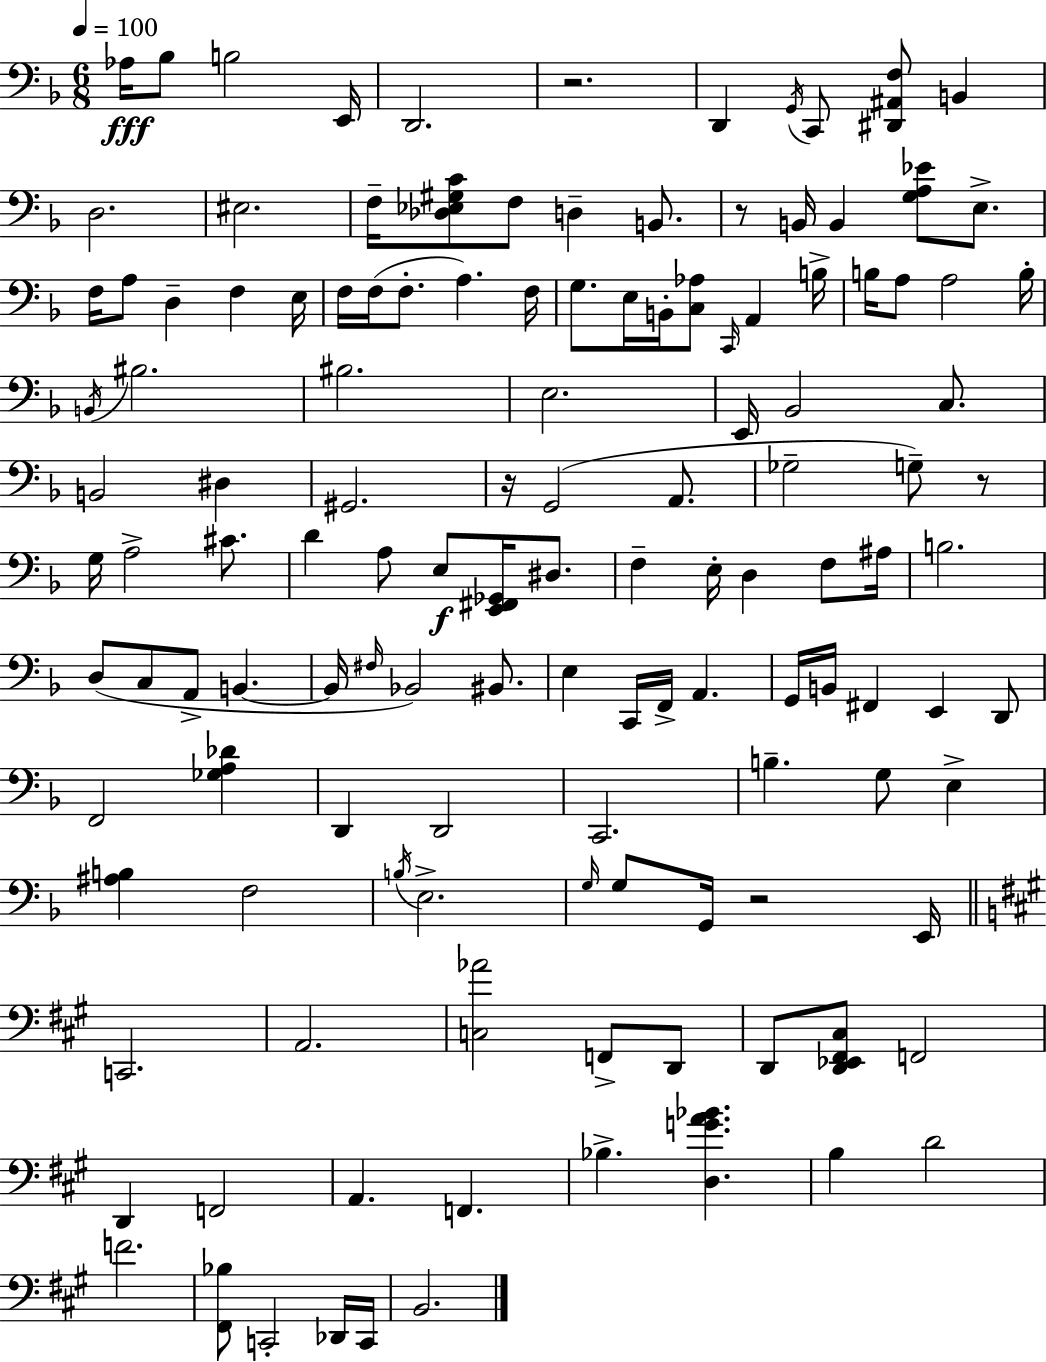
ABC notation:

X:1
T:
M:6/8
L:1/8
Q:1/4=100
K:F clef=bass
!fff!_A,/2 B, =B,4 E,,/2 | D,,6 | z6 | D,,2 {/G,,/2} C,, [^D,,^A,,F,] =B,,2 |
D,6 | ^E,6 | !tenuto!F,/2 [_D,_E,^G,C] F, !tenuto!=D,2 =B,,3/2 | z =B,,/2 =B,,2 [G,A,_E] !accent!=E,3/2 |
F,/2 A, !tenuto!D,2 F,2 E,/2 | F,/2 (F,/2 .F,3/2 A,3) F,/2 | G,3/2 E,/2 .=B,,/2 [C,_A,] {C,,/2} =A,,2 !accent!=B,/2 | =B,/2 A, A,4 .=B,/2 |
{/=B,,/2} ^B,6 | ^B,6 | E,6 | E,,/2 B,,4 C,3/2 |
=B,,4 ^D,2 | ^G,,6 | z/2 (G,,4 A,,3/2 | !tenuto!_G,4 !tenuto!=G,) z |
G,/2 !accent!A,4 ^C3/2 | D2 A, !f!E, [E,,^F,,_G,,]/2 ^D,3/2 | !tenuto!F,2 .E,/2 D,2 F, ^A,/2 | =B,6 |
(D, C, !accent!A,, =B,,3- | =B,,/2 {^F,/2} _B,,4) ^B,,3/2 | E,2 C,,/2 !accent!F,,/2 A,,3 | G,,/2 =B,,/2 ^F,,2 E,,2 D,, |
F,,4 [_G,A,_D]2 | D,,2 D,,4 | C,,6 | !tenuto!=B,3 G, !accent!E,2 |
[^A,=B,]2 F,4 | {/=B,/2} !accent!E,6 | {G,/2} G, G,,/2 z4 E,,/2 ||
K:A clef=bass
=C,,6 | A,,6 | [=C,_A]4 !accent!=F,, D,, | D,, [D,,_E,,F,,C,] =F,,4 |
D,,2 =F,,4 | A,,3 =F,,3 | !accent!_B,3 [D,=GA_B]3 | B,2 D4 |
=F6 | [F,,_B,] .=C,,4 _D,,/2 =C,,/2 | B,,6 |]